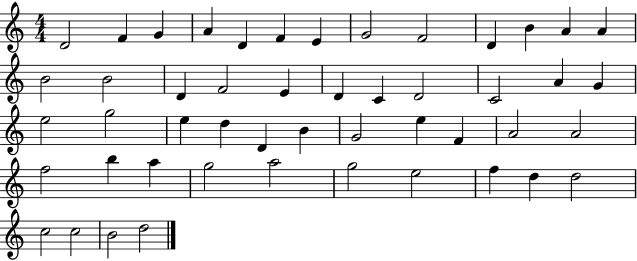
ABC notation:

X:1
T:
M:4/4
L:1/8
K:C
D4 F2 G2 | A2 D2 F2 E2 | G4 F4 | D2 B2 A2 A2 |
B4 B4 | D2 F4 E2 | D2 C2 D4 | C4 A2 G2 |
e4 g4 | e2 d2 D2 B2 | G4 e2 F2 | A4 A4 |
f4 b2 a2 | g4 a4 | g4 e4 | f2 d2 d4 |
c4 c4 | B4 d4 |]